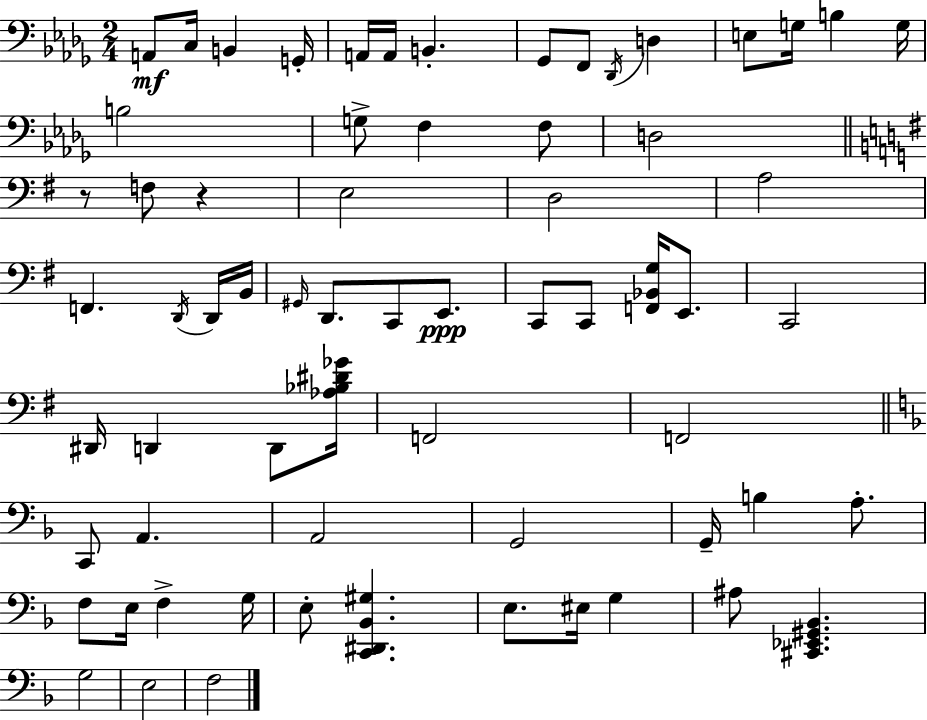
A2/e C3/s B2/q G2/s A2/s A2/s B2/q. Gb2/e F2/e {Db2/s} D3/q E3/e G3/s B3/q G3/s B3/h G3/e F3/q F3/e D3/h R/e F3/e R/q E3/h D3/h A3/h F2/q. {D2/s} D2/s B2/s {G#2/s} D2/e. C2/e E2/e. C2/e C2/e [F2,Bb2,G3]/s E2/e. C2/h D#2/s D2/q D2/e [Ab3,Bb3,D#4,Gb4]/s F2/h F2/h C2/e A2/q. A2/h G2/h G2/s B3/q A3/e. F3/e E3/s F3/q G3/s E3/e [C2,D#2,Bb2,G#3]/q. E3/e. E#3/s G3/q A#3/e [C#2,Eb2,G#2,Bb2]/q. G3/h E3/h F3/h